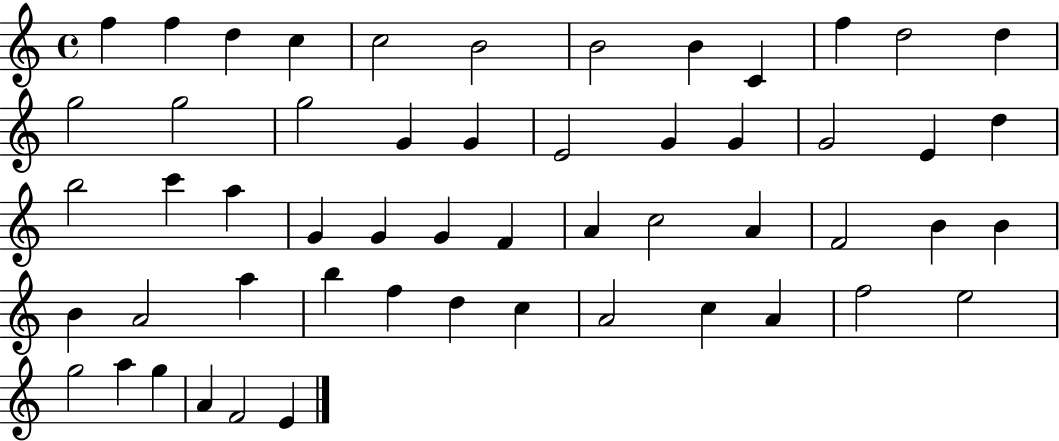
F5/q F5/q D5/q C5/q C5/h B4/h B4/h B4/q C4/q F5/q D5/h D5/q G5/h G5/h G5/h G4/q G4/q E4/h G4/q G4/q G4/h E4/q D5/q B5/h C6/q A5/q G4/q G4/q G4/q F4/q A4/q C5/h A4/q F4/h B4/q B4/q B4/q A4/h A5/q B5/q F5/q D5/q C5/q A4/h C5/q A4/q F5/h E5/h G5/h A5/q G5/q A4/q F4/h E4/q